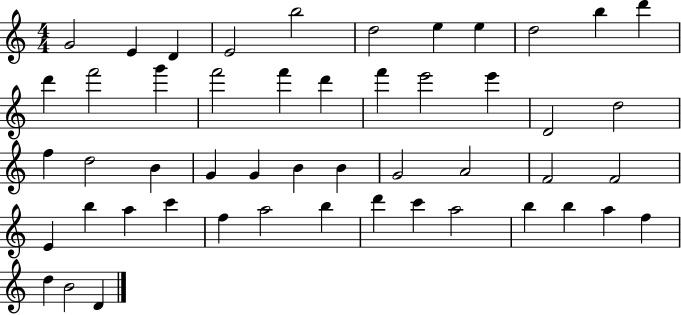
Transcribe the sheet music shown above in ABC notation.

X:1
T:
M:4/4
L:1/8
K:C
G4 E2 D2 | E4 b4 | d4 e2 e2 | d4 b2 d'2 |
d'2 f'4 g'2 | f'4 f'2 d'2 | f'2 e'4 e'2 | D4 d4 |
f2 d4 B2 | G2 G2 B2 B2 | G4 A4 | F4 F4 |
E2 b2 a2 c'2 | f2 a4 b2 | d'2 c'2 a4 | b2 b2 a2 f2 |
d2 B4 D2 |]